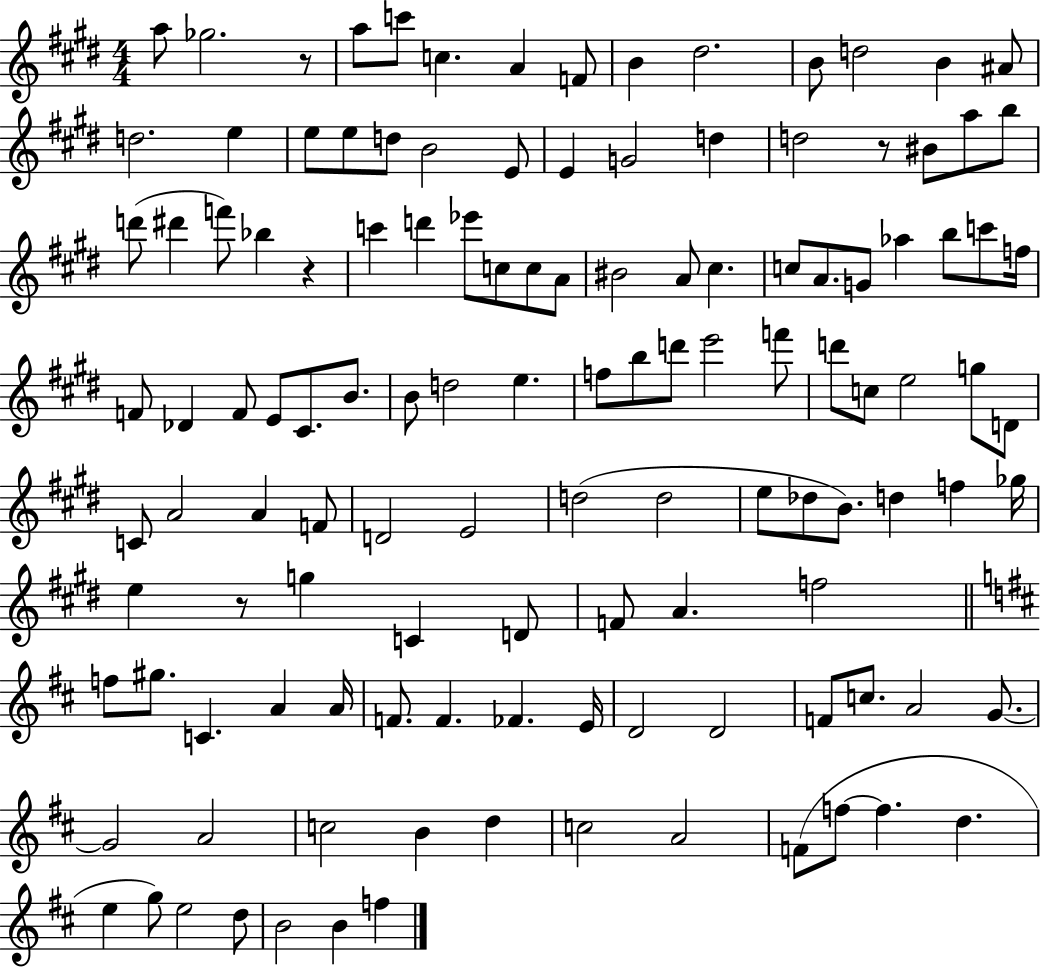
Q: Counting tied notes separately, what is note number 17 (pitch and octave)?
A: E5